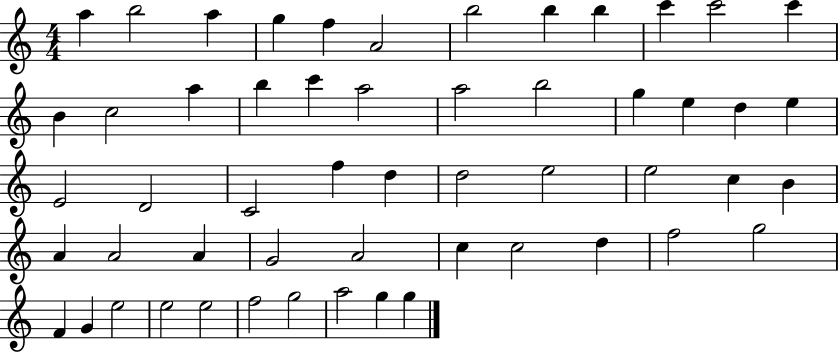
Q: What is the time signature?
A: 4/4